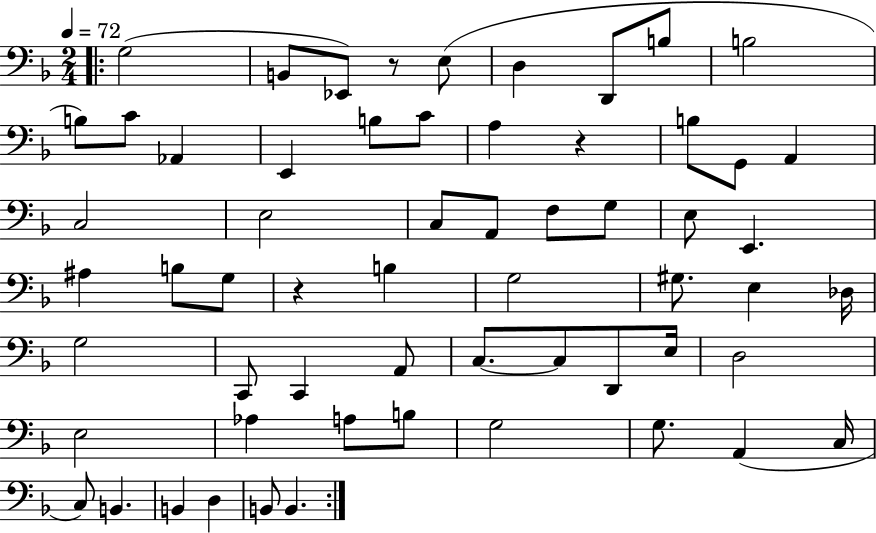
G3/h B2/e Eb2/e R/e E3/e D3/q D2/e B3/e B3/h B3/e C4/e Ab2/q E2/q B3/e C4/e A3/q R/q B3/e G2/e A2/q C3/h E3/h C3/e A2/e F3/e G3/e E3/e E2/q. A#3/q B3/e G3/e R/q B3/q G3/h G#3/e. E3/q Db3/s G3/h C2/e C2/q A2/e C3/e. C3/e D2/e E3/s D3/h E3/h Ab3/q A3/e B3/e G3/h G3/e. A2/q C3/s C3/e B2/q. B2/q D3/q B2/e B2/q.